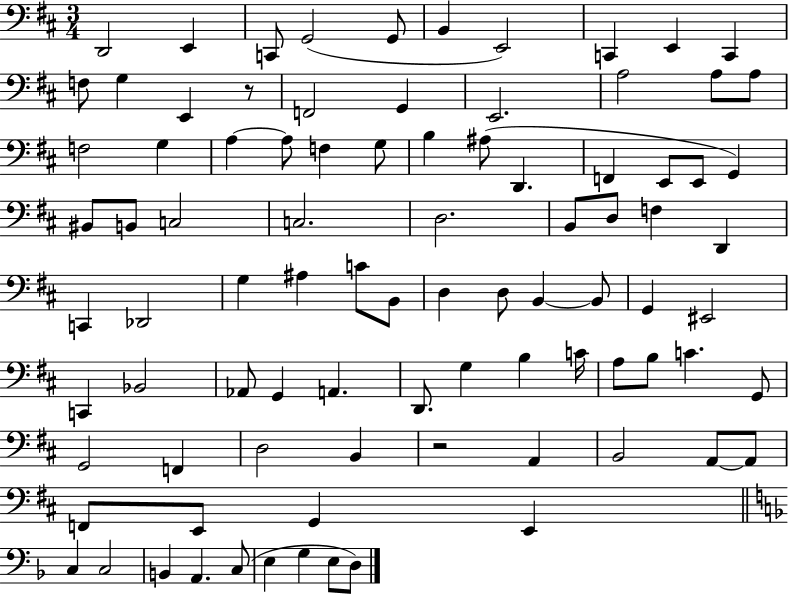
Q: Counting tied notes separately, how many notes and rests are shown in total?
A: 89